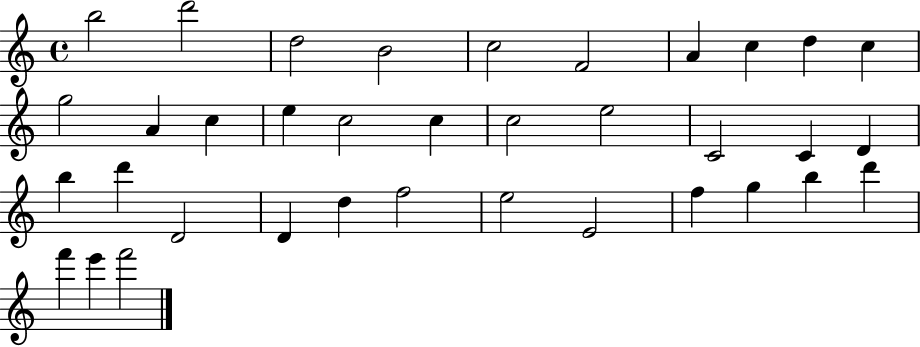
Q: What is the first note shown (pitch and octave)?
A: B5